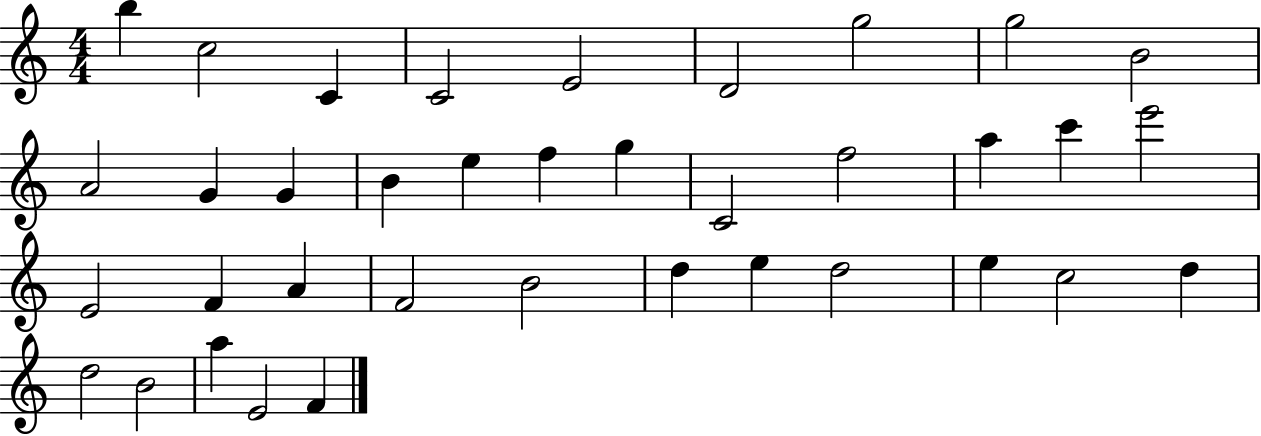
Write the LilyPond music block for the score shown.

{
  \clef treble
  \numericTimeSignature
  \time 4/4
  \key c \major
  b''4 c''2 c'4 | c'2 e'2 | d'2 g''2 | g''2 b'2 | \break a'2 g'4 g'4 | b'4 e''4 f''4 g''4 | c'2 f''2 | a''4 c'''4 e'''2 | \break e'2 f'4 a'4 | f'2 b'2 | d''4 e''4 d''2 | e''4 c''2 d''4 | \break d''2 b'2 | a''4 e'2 f'4 | \bar "|."
}